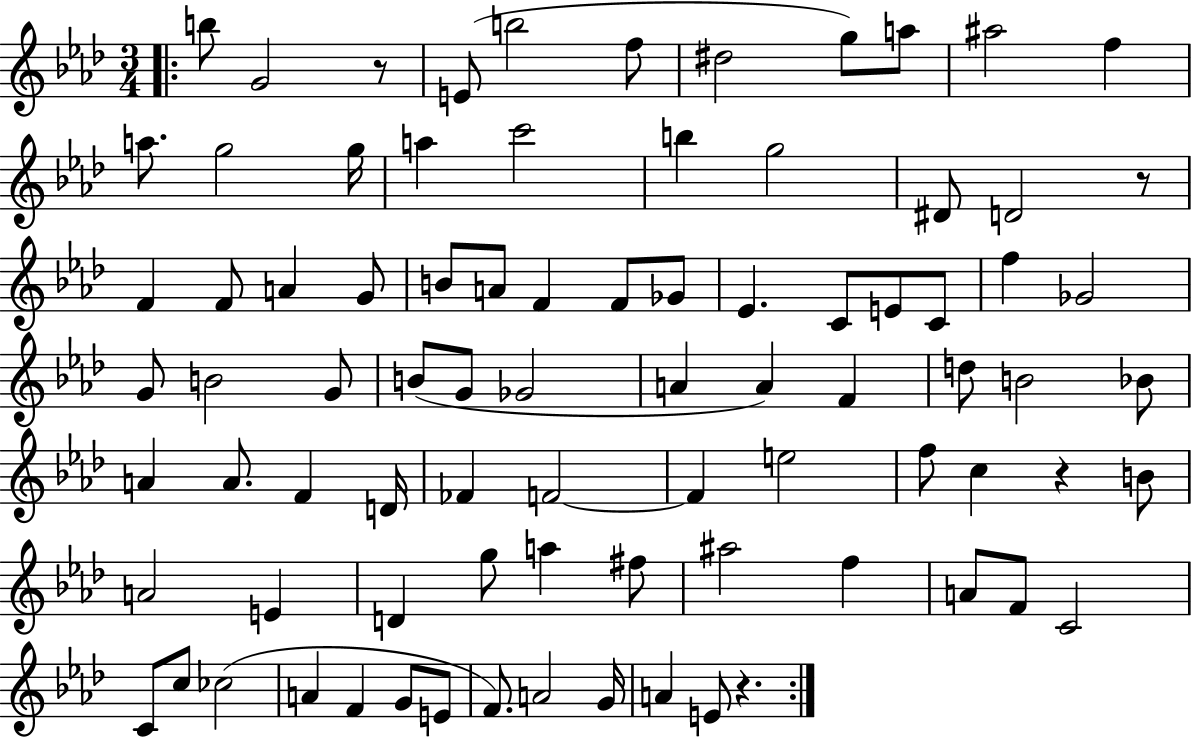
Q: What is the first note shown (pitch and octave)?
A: B5